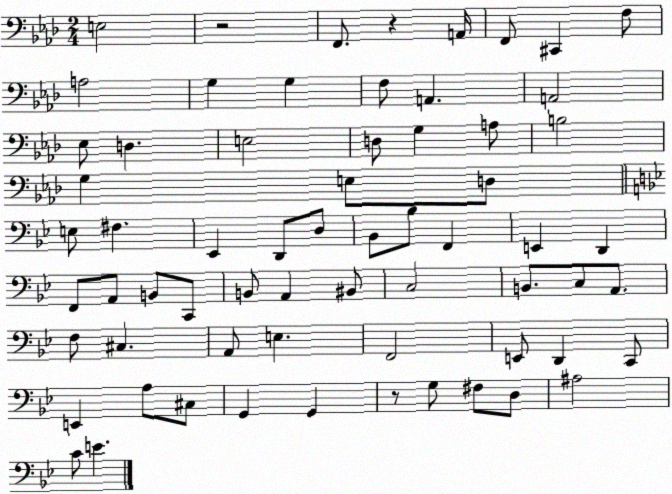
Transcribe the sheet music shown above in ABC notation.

X:1
T:
M:2/4
L:1/8
K:Ab clef=bass
=E,4 | z4 | F,,3/2 z2 =A,,/2 | F,, ^C,,2 F, |
=A,4 | G,2 G,2 | F, =A,,3 | =A,,4 |
E, =D,3 | =E,4 | =D, G,2 =A, | =B,4 |
G,2 =E, =D, ||
K:Bb clef=bass
=E, ^F,3 | E,,2 D,, D, | B,, B, F,,2 | =E,,2 D,,2 |
F,, A,, =B,, C,, | =B,, A,,2 ^B,, | C,4 | =B,,3/2 C, A,,3/2 |
F, ^C,3 | A,, =E,3 | F,,4 | =E,, D,,2 C,, |
=E,,2 A, ^C, | G,,2 G,,2 | z G, ^F, D, | ^A,4 |
C =E3 |]